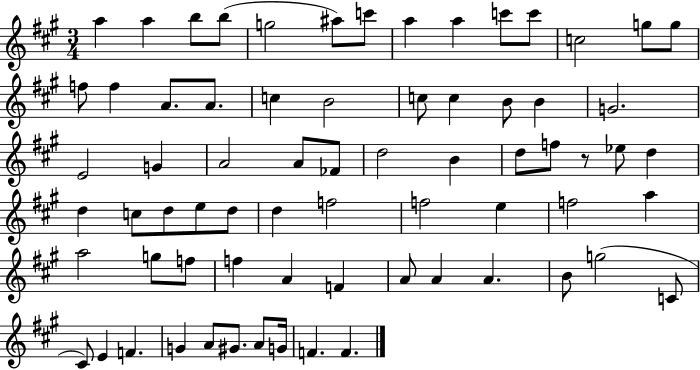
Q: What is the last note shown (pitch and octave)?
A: F4